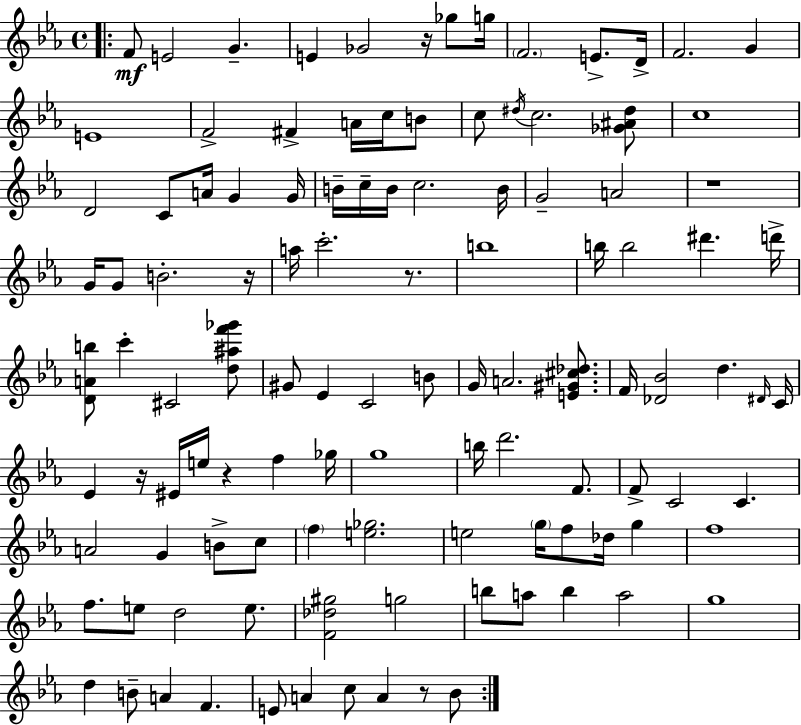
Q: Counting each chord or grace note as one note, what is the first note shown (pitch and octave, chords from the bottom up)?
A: F4